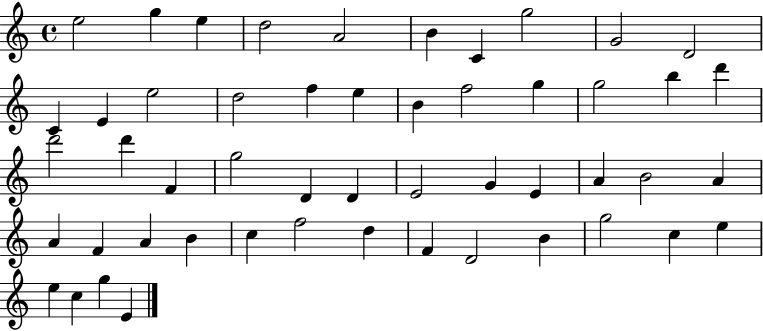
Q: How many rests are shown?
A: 0